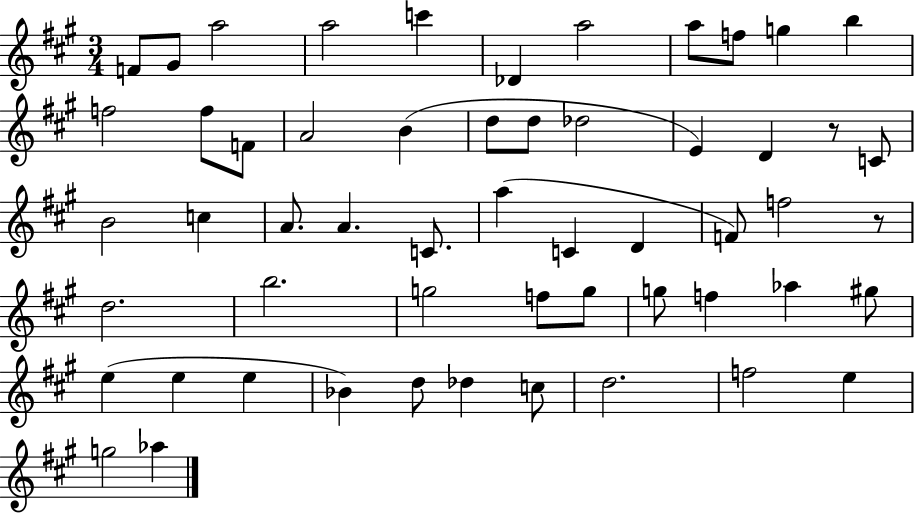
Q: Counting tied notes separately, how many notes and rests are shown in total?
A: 55